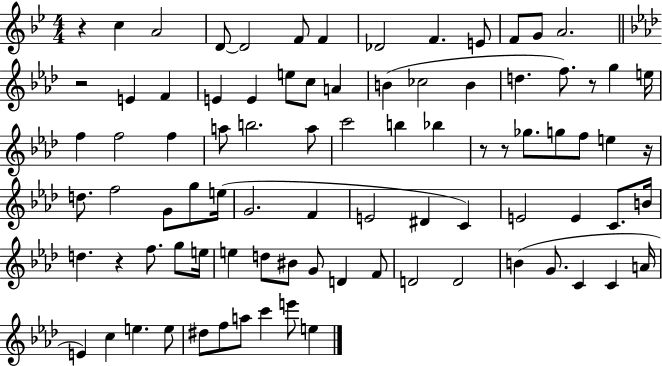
R/q C5/q A4/h D4/e D4/h F4/e F4/q Db4/h F4/q. E4/e F4/e G4/e A4/h. R/h E4/q F4/q E4/q E4/q E5/e C5/e A4/q B4/q Cb5/h B4/q D5/q. F5/e. R/e G5/q E5/s F5/q F5/h F5/q A5/e B5/h. A5/e C6/h B5/q Bb5/q R/e R/e Gb5/e. G5/e F5/e E5/q R/s D5/e. F5/h G4/e G5/e E5/s G4/h. F4/q E4/h D#4/q C4/q E4/h E4/q C4/e. B4/s D5/q. R/q F5/e. G5/e E5/s E5/q D5/e B#4/e G4/e D4/q F4/e D4/h D4/h B4/q G4/e. C4/q C4/q A4/s E4/q C5/q E5/q. E5/e D#5/e F5/e A5/e C6/q E6/e E5/q